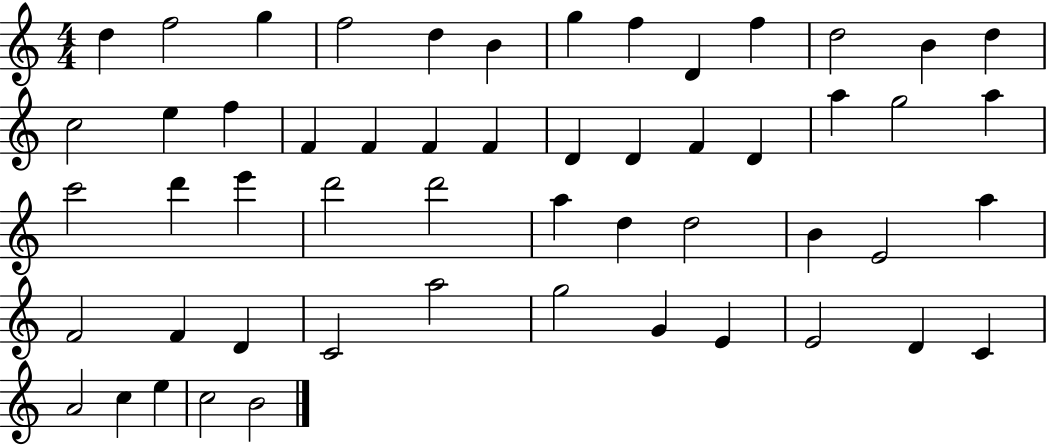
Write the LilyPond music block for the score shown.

{
  \clef treble
  \numericTimeSignature
  \time 4/4
  \key c \major
  d''4 f''2 g''4 | f''2 d''4 b'4 | g''4 f''4 d'4 f''4 | d''2 b'4 d''4 | \break c''2 e''4 f''4 | f'4 f'4 f'4 f'4 | d'4 d'4 f'4 d'4 | a''4 g''2 a''4 | \break c'''2 d'''4 e'''4 | d'''2 d'''2 | a''4 d''4 d''2 | b'4 e'2 a''4 | \break f'2 f'4 d'4 | c'2 a''2 | g''2 g'4 e'4 | e'2 d'4 c'4 | \break a'2 c''4 e''4 | c''2 b'2 | \bar "|."
}